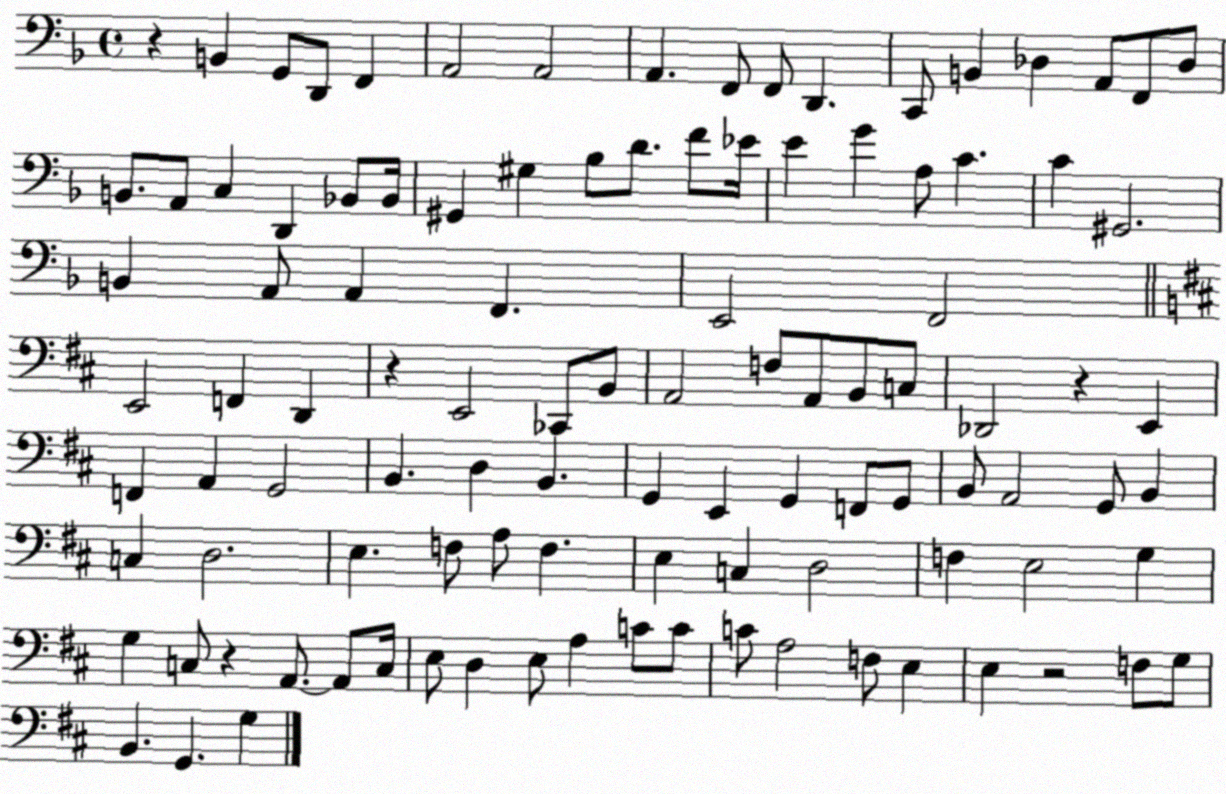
X:1
T:
M:C
L:1/8
K:F clef=bass
z2 =B,,2 G,, D,, F,,2 | A,,4 A,,4 | A,,3 F,, F,, D,,3 | C,, =B,,2 _D,2 A,, F,, _D, |
=B,,3/2 A,, C,2 D,,2 _B,, _B,,/2 | ^G,,2 ^G,2 B, D3/2 F _E/2 | E2 G2 A, C3 | C2 ^G,,6 |
=B,,2 A,, A,,2 F,,3 | E,,4 F,,4 ||
K:Bm clef=bass
E,,4 =F,,2 D,,2 | z2 E,,4 _C,, B,, | A,,4 =F, A,, B,, =C, | _D,,4 z2 E,,2 |
=F,,2 A,,2 G,,4 | B,,3 D,2 B,,3 | G,,2 E,,2 G,,2 =F,, G,, | B,, A,,4 G,, B,,2 |
=C,2 D,6 | E,3 =F, A, =F,3 | E,2 =C,2 D,4 | =F,2 E,4 G,2 |
G,2 =C, z2 A,,3/2- A,, =C,/2 | E, D,2 E, A,2 =C =C | =C A,4 =F, E,2 | E,2 z4 =F, G, |
B,,3 G,,3 G,2 |]